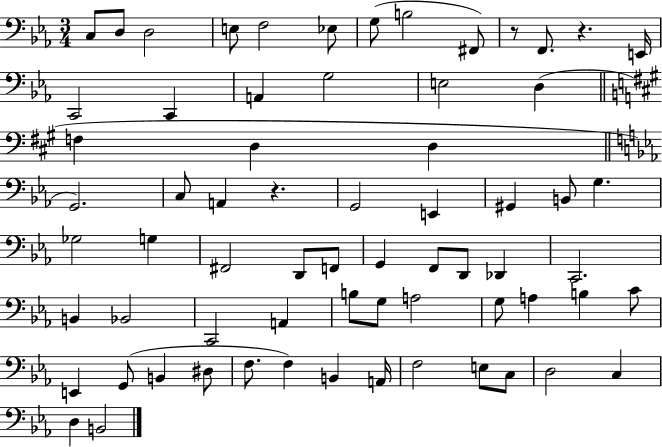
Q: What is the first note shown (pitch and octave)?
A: C3